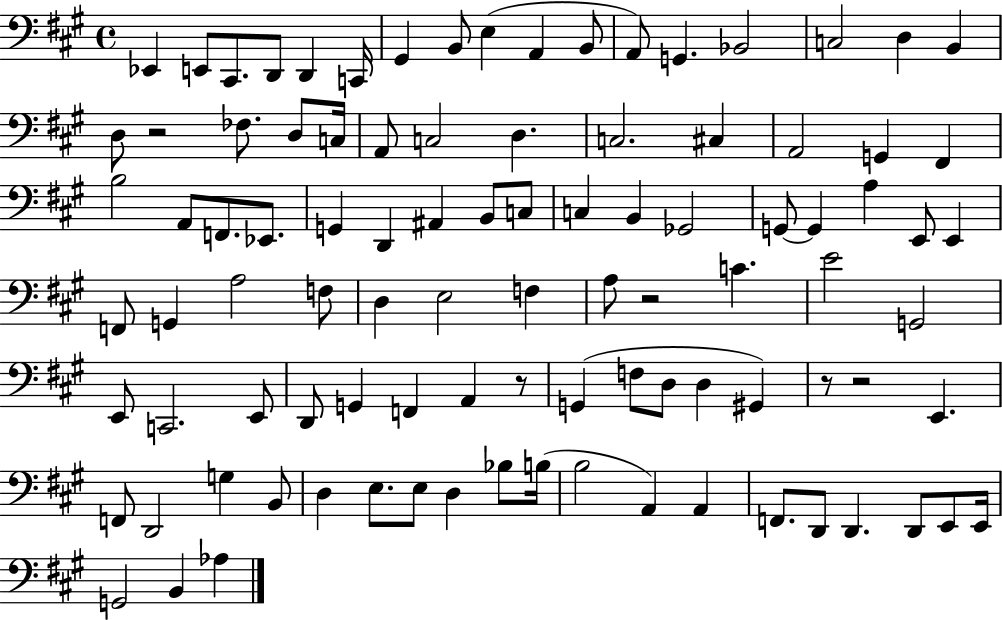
Eb2/q E2/e C#2/e. D2/e D2/q C2/s G#2/q B2/e E3/q A2/q B2/e A2/e G2/q. Bb2/h C3/h D3/q B2/q D3/e R/h Fb3/e. D3/e C3/s A2/e C3/h D3/q. C3/h. C#3/q A2/h G2/q F#2/q B3/h A2/e F2/e. Eb2/e. G2/q D2/q A#2/q B2/e C3/e C3/q B2/q Gb2/h G2/e G2/q A3/q E2/e E2/q F2/e G2/q A3/h F3/e D3/q E3/h F3/q A3/e R/h C4/q. E4/h G2/h E2/e C2/h. E2/e D2/e G2/q F2/q A2/q R/e G2/q F3/e D3/e D3/q G#2/q R/e R/h E2/q. F2/e D2/h G3/q B2/e D3/q E3/e. E3/e D3/q Bb3/e B3/s B3/h A2/q A2/q F2/e. D2/e D2/q. D2/e E2/e E2/s G2/h B2/q Ab3/q